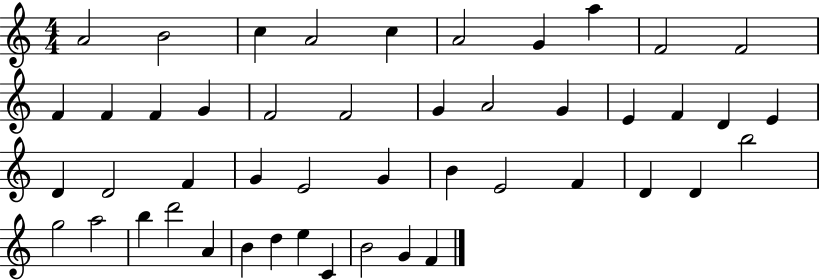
A4/h B4/h C5/q A4/h C5/q A4/h G4/q A5/q F4/h F4/h F4/q F4/q F4/q G4/q F4/h F4/h G4/q A4/h G4/q E4/q F4/q D4/q E4/q D4/q D4/h F4/q G4/q E4/h G4/q B4/q E4/h F4/q D4/q D4/q B5/h G5/h A5/h B5/q D6/h A4/q B4/q D5/q E5/q C4/q B4/h G4/q F4/q